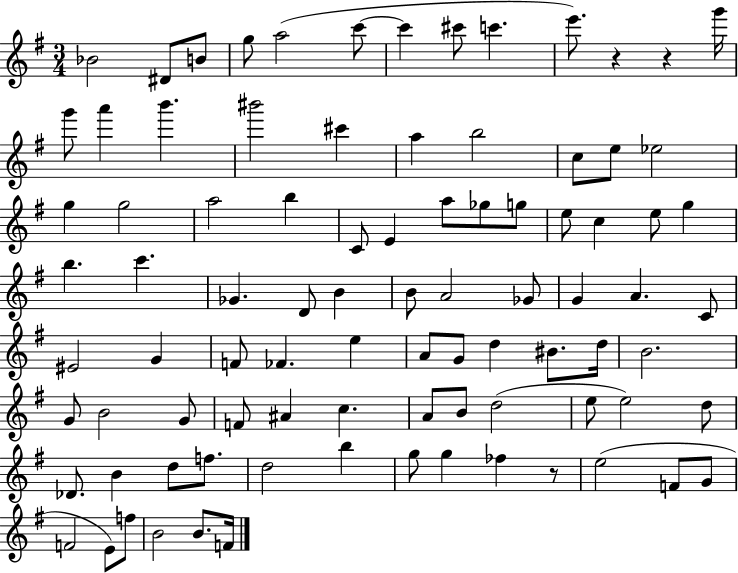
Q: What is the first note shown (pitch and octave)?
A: Bb4